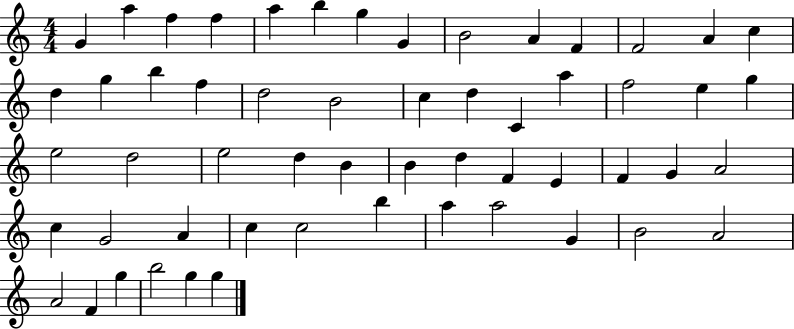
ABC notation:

X:1
T:
M:4/4
L:1/8
K:C
G2 a2 f2 f2 | a2 b2 g2 G2 | B4 A2 F2 | F4 A2 c2 |
d2 g2 b2 f2 | d4 B4 | c2 d2 C2 a2 | f4 e2 g2 |
e4 d4 | e4 d2 B2 | B2 d2 F2 E2 | F2 G2 A4 |
c2 G4 A2 | c2 c4 b2 | a2 a4 G2 | B4 A4 |
A4 F2 g2 | b4 g2 g2 |]